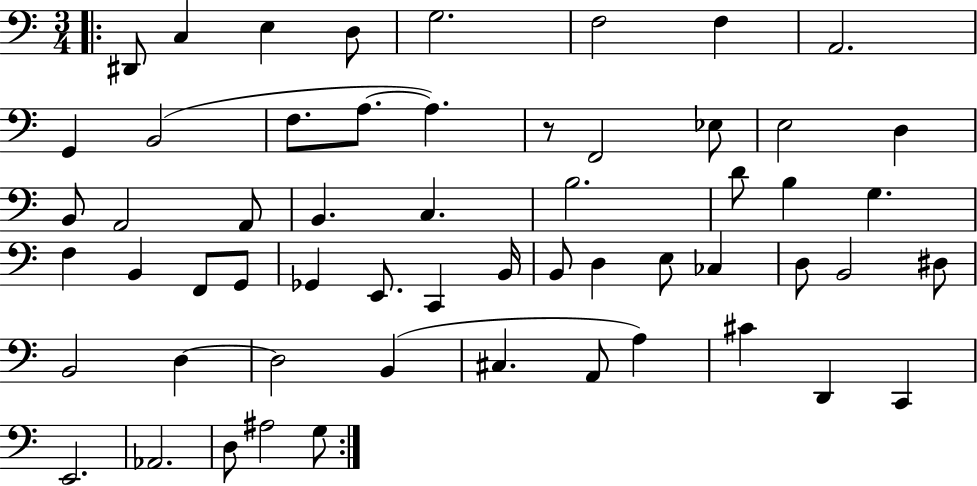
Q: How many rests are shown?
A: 1